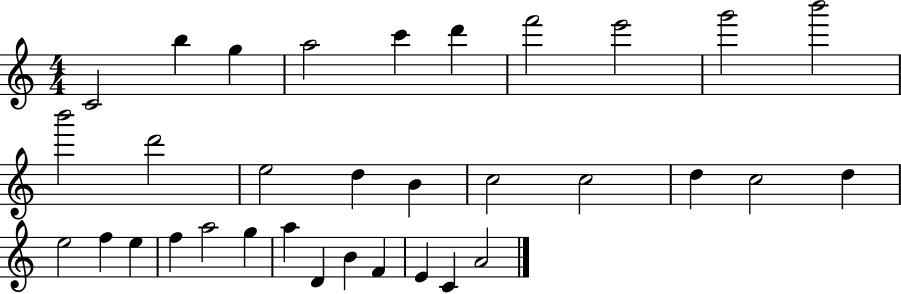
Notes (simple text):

C4/h B5/q G5/q A5/h C6/q D6/q F6/h E6/h G6/h B6/h B6/h D6/h E5/h D5/q B4/q C5/h C5/h D5/q C5/h D5/q E5/h F5/q E5/q F5/q A5/h G5/q A5/q D4/q B4/q F4/q E4/q C4/q A4/h